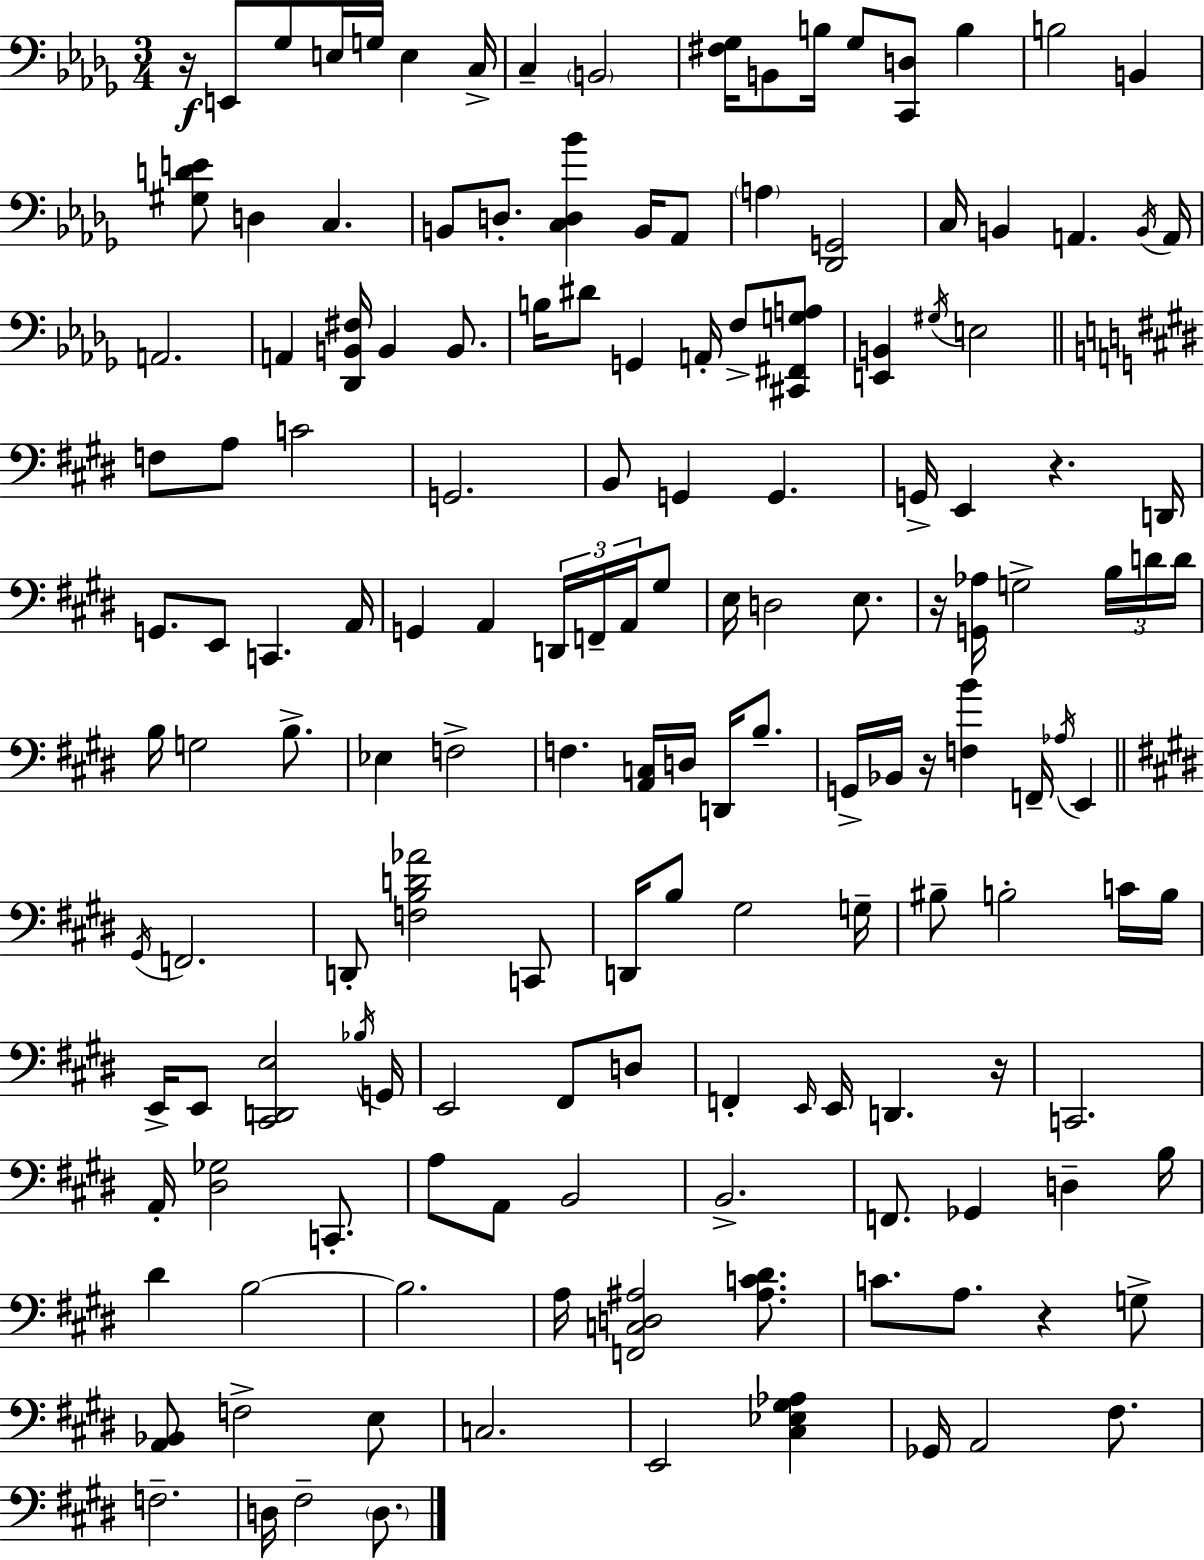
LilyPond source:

{
  \clef bass
  \numericTimeSignature
  \time 3/4
  \key bes \minor
  r16\f e,8 ges8 e16 g16 e4 c16-> | c4-- \parenthesize b,2 | <fis ges>16 b,8 b16 ges8 <c, d>8 b4 | b2 b,4 | \break <gis d' e'>8 d4 c4. | b,8 d8.-. <c d bes'>4 b,16 aes,8 | \parenthesize a4 <des, g,>2 | c16 b,4 a,4. \acciaccatura { b,16 } a,16 | \break a,2. | a,4 <des, b, fis>16 b,4 b,8. | b16 dis'8 g,4 a,16-. f8-> <cis, fis, g a>8 | <e, b,>4 \acciaccatura { gis16 } e2 | \break \bar "||" \break \key e \major f8 a8 c'2 | g,2. | b,8 g,4 g,4. | g,16-> e,4 r4. d,16 | \break g,8. e,8 c,4. a,16 | g,4 a,4 \tuplet 3/2 { d,16 f,16-- a,16 } gis8 | e16 d2 e8. | r16 <g, aes>16 g2-> \tuplet 3/2 { b16 d'16 d'16 } | \break b16 g2 b8.-> | ees4 f2-> | f4. <a, c>16 d16 d,16 b8.-- | g,16-> bes,16 r16 <f b'>4 f,16-- \acciaccatura { aes16 } e,4 | \break \bar "||" \break \key e \major \acciaccatura { gis,16 } f,2. | d,8-. <f b d' aes'>2 c,8 | d,16 b8 gis2 g16-- | bis8-- b2-. c'16 b16 | \break e,16-> e,8 <cis, d, e>2 \acciaccatura { bes16 } g,16 | e,2 fis,8 d8 | f,4-. \grace { e,16 } e,16 d,4. r16 | c,2. | \break a,16-. <dis ges>2 c,8.-. | a8 a,8 b,2 | b,2.-> | f,8. ges,4 d4-- b16 | \break dis'4 b2~ | b2. | a16 <f, c d ais>2 <ais c' dis'>8. | c'8. a8. r4 g8-> | \break <a, bes,>8 f2-> e8 | c2. | e,2 <cis ees gis aes>4 | ges,16 a,2 fis8. | \break f2.-- | d16 fis2-- \parenthesize d8. | \bar "|."
}